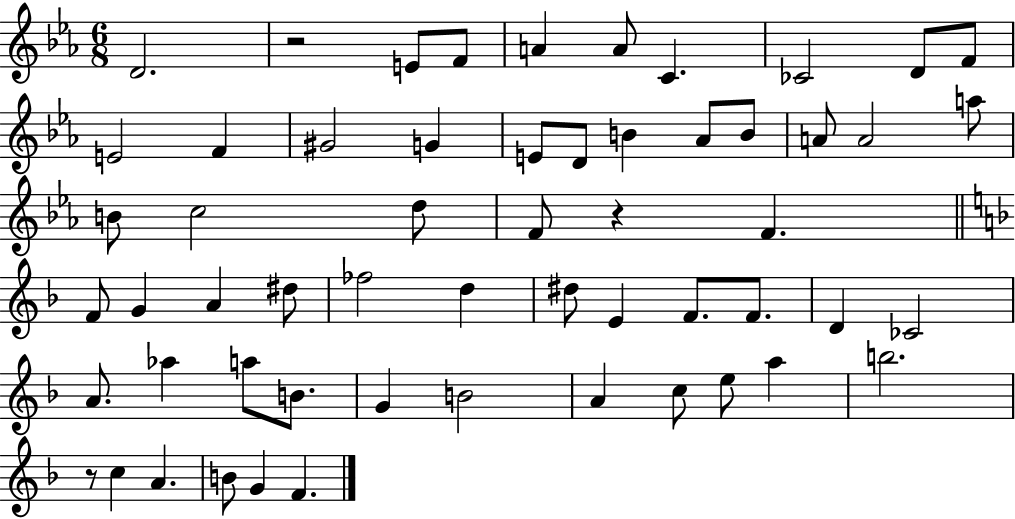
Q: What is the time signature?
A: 6/8